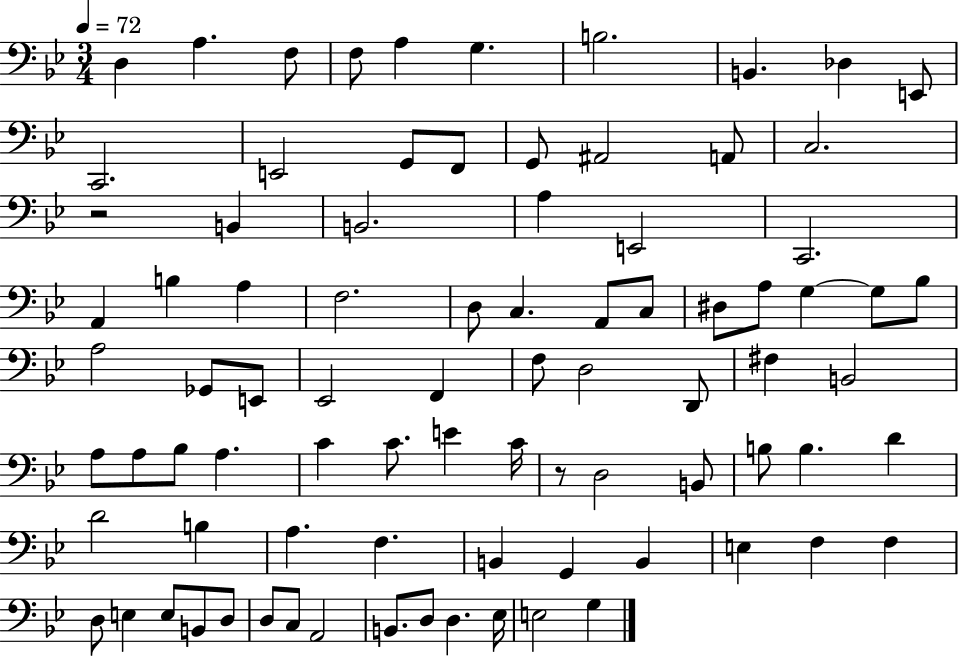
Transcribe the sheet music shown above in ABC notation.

X:1
T:
M:3/4
L:1/8
Q:1/4=72
K:Bb clef=bass
D,2 A,3 F, | F, A,2 G,3 | =B,6 | =B,,3 _D,2 =E,, |
C,,6 | =E,,4 G,, F,, | G,, ^A,,4 =A,, | C,6 |
z4 =B,,2 | =B,,6 | A,2 =E,,4 | C,,6 |
A,,2 =B,2 A,2 | F,6 | D, C,3 A,, C, | ^D, A, G,2- G, B, |
A,4 _G,, =E,, | E,,4 F,,2 | F, D,4 D,, | ^F,2 =B,,4 |
A, A, B, A,3 | C2 C3/2 =E2 C/2 | z D,4 =B,, | =B, =B,3 D2 |
D4 =B,2 | A,3 F,3 | =B,,2 G,,2 =B,,2 | =E,2 F,2 F,2 |
D, =E,2 =E, =B,, D, | D, C, A,,4 | =B,,3/2 D, D,3 E,/2 | =E,4 G,2 |]